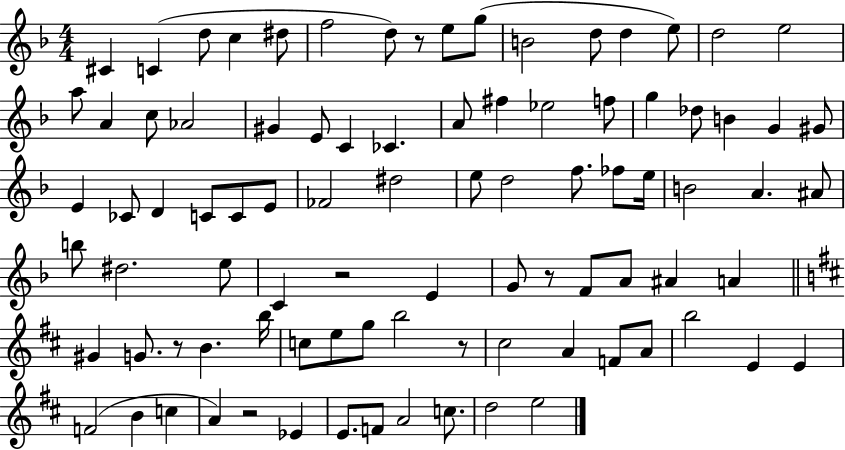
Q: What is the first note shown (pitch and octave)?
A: C#4